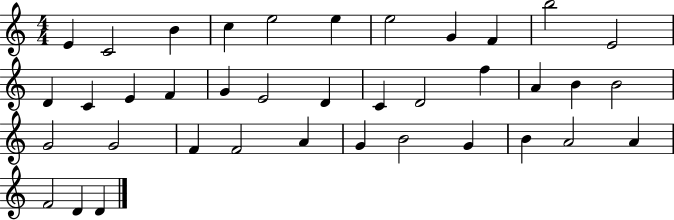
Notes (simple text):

E4/q C4/h B4/q C5/q E5/h E5/q E5/h G4/q F4/q B5/h E4/h D4/q C4/q E4/q F4/q G4/q E4/h D4/q C4/q D4/h F5/q A4/q B4/q B4/h G4/h G4/h F4/q F4/h A4/q G4/q B4/h G4/q B4/q A4/h A4/q F4/h D4/q D4/q